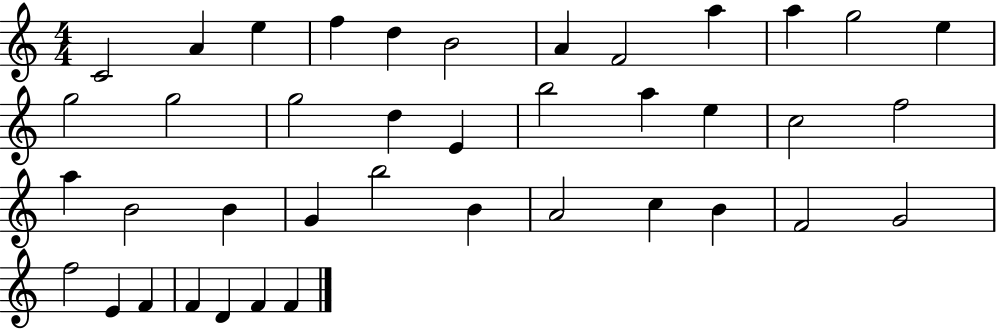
X:1
T:
M:4/4
L:1/8
K:C
C4 A2 e2 | f2 d2 B4 | A2 F4 a2 | a2 g4 e2 |
g4 g4 | g4 d2 E2 | b4 a2 e2 | c4 f4 |
a2 B4 B2 | G2 b4 B2 | A4 c2 B2 | F4 G4 |
f4 E2 F2 | F2 D2 F2 F2 |]